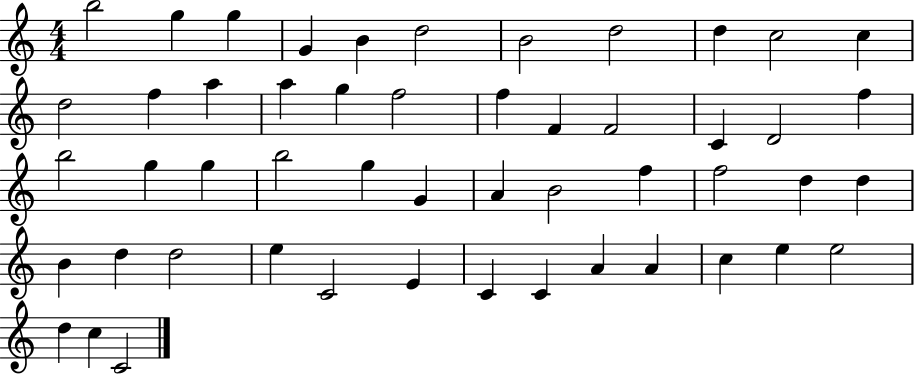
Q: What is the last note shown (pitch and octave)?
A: C4